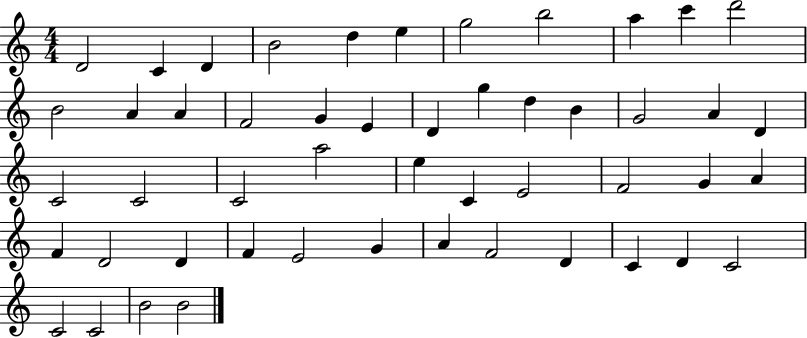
D4/h C4/q D4/q B4/h D5/q E5/q G5/h B5/h A5/q C6/q D6/h B4/h A4/q A4/q F4/h G4/q E4/q D4/q G5/q D5/q B4/q G4/h A4/q D4/q C4/h C4/h C4/h A5/h E5/q C4/q E4/h F4/h G4/q A4/q F4/q D4/h D4/q F4/q E4/h G4/q A4/q F4/h D4/q C4/q D4/q C4/h C4/h C4/h B4/h B4/h